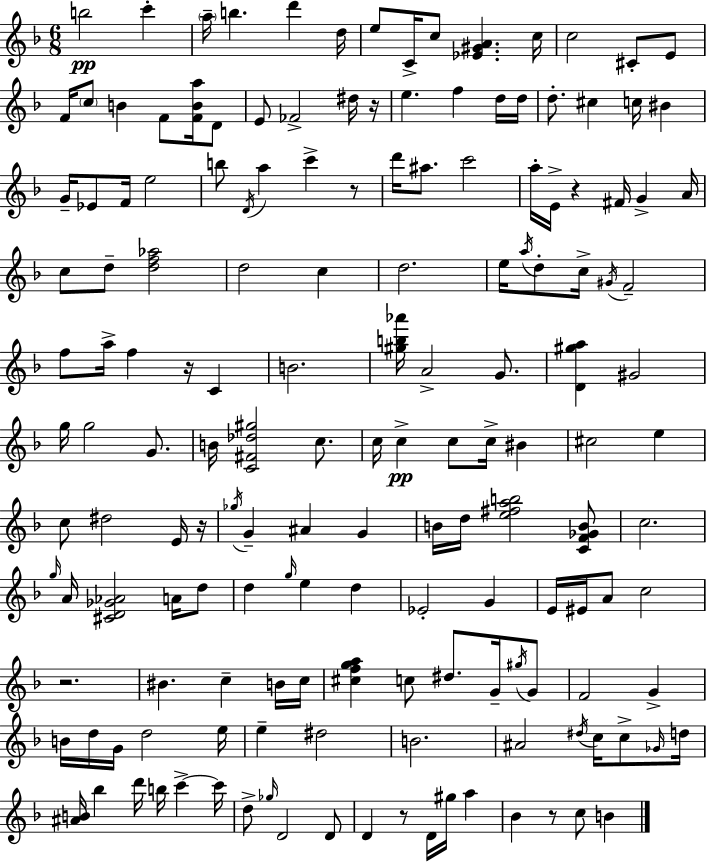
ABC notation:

X:1
T:
M:6/8
L:1/8
K:F
!pp!=b4 .c'2 | !tenuto!a/2 =b3 d'2 d/2 | e !accent!C/2 c [_E^GA]3 c/2 | c4 .^C E |
F/2 c =B2 F [F=Ba]/2 D | E !accent!_F4 ^d/2 z/2 | e3 f2 d/2 d/2 | .d3/2 ^c2 =c/2 ^B2 |
!tenuto!G/2 _E F/2 =e4 | =b {/D/2} a2 !accent!c'2 z | d'/2 ^a3/2 c'4 | .a/2 !accent!E/2 z2 ^F/2 !accent!G2 A/2 |
c !tenuto!d [df_a]4 | d4 c2 | d6 | e/2 {/a/2} .d !accent!c/2 {/^G/2} !tenuto!F4 |
f !accent!a/2 f2 z/2 C2 | =B6 | [^g=b_a']/2 !accent!=A4 =G3/2 | [D^ga]2 ^G4 |
g/2 g4 G3/2 | =B/2 [C^F_d^g]4 c3/2 | c/2 !pp!!accent!c2 c !accent!c/2 ^B2 | ^c4 e2 |
c ^d4 E/2 z/2 | {/_g/2} !tenuto!=G2 ^A2 =G2 | =B/2 d/2 [e^fa=b]4 [C=F_G=B] | c6 |
{g/2} A/2 [^CD_G_A]4 =A/2 d | d2 {g/2} e2 d2 | ._E4 G2 | E/2 ^E/2 A c4 |
z6 | ^B3 !tenuto!c2 =B/2 c/2 | [^cfga]2 =c ^d3/2 !tenuto!G/2 {/^g/2} =G | F4 !accent!G2 |
=B/2 d/2 G/2 d4 e/2 | !tenuto!e2 ^d4 | =B6 | ^A4 {/^d/2} c/2 !accent!c {_G/2} =d/2 |
[^A=B]/2 _b2 d'/2 =b/2 !accent!c'2- c'/2 | !accent!d {_g/2} D4 D | D2 z D/2 ^g/2 a2 | B2 z c =B2 |]